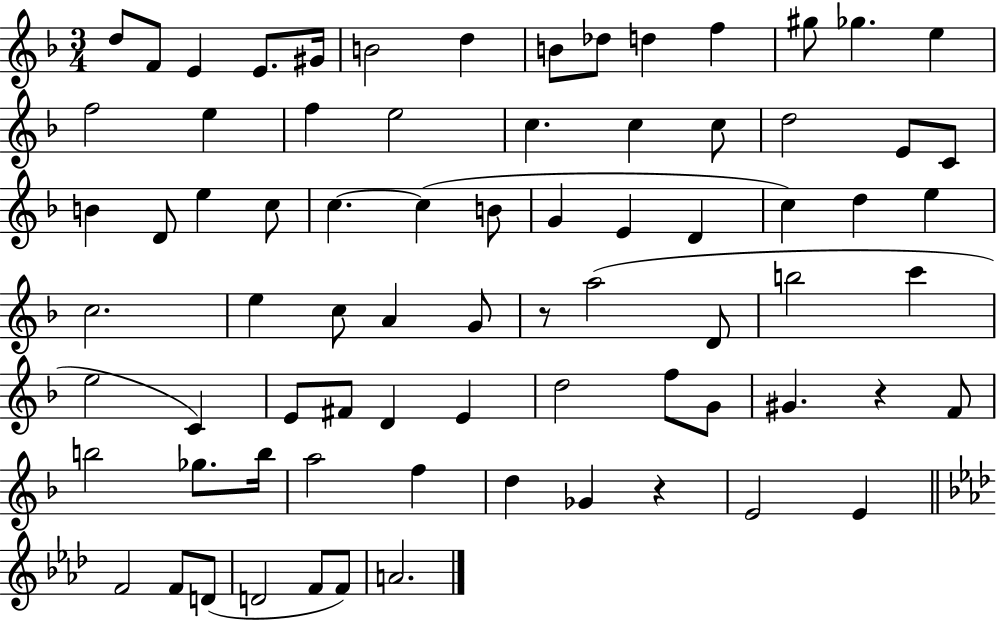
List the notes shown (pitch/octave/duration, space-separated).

D5/e F4/e E4/q E4/e. G#4/s B4/h D5/q B4/e Db5/e D5/q F5/q G#5/e Gb5/q. E5/q F5/h E5/q F5/q E5/h C5/q. C5/q C5/e D5/h E4/e C4/e B4/q D4/e E5/q C5/e C5/q. C5/q B4/e G4/q E4/q D4/q C5/q D5/q E5/q C5/h. E5/q C5/e A4/q G4/e R/e A5/h D4/e B5/h C6/q E5/h C4/q E4/e F#4/e D4/q E4/q D5/h F5/e G4/e G#4/q. R/q F4/e B5/h Gb5/e. B5/s A5/h F5/q D5/q Gb4/q R/q E4/h E4/q F4/h F4/e D4/e D4/h F4/e F4/e A4/h.